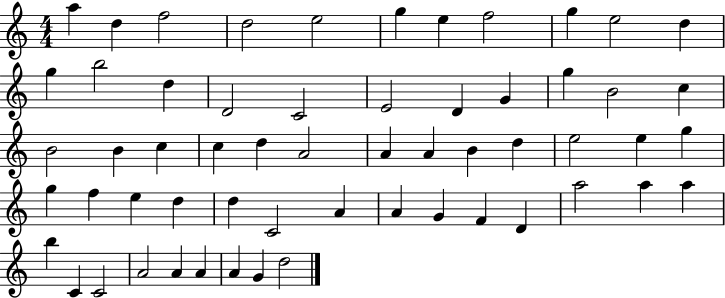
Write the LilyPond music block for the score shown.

{
  \clef treble
  \numericTimeSignature
  \time 4/4
  \key c \major
  a''4 d''4 f''2 | d''2 e''2 | g''4 e''4 f''2 | g''4 e''2 d''4 | \break g''4 b''2 d''4 | d'2 c'2 | e'2 d'4 g'4 | g''4 b'2 c''4 | \break b'2 b'4 c''4 | c''4 d''4 a'2 | a'4 a'4 b'4 d''4 | e''2 e''4 g''4 | \break g''4 f''4 e''4 d''4 | d''4 c'2 a'4 | a'4 g'4 f'4 d'4 | a''2 a''4 a''4 | \break b''4 c'4 c'2 | a'2 a'4 a'4 | a'4 g'4 d''2 | \bar "|."
}